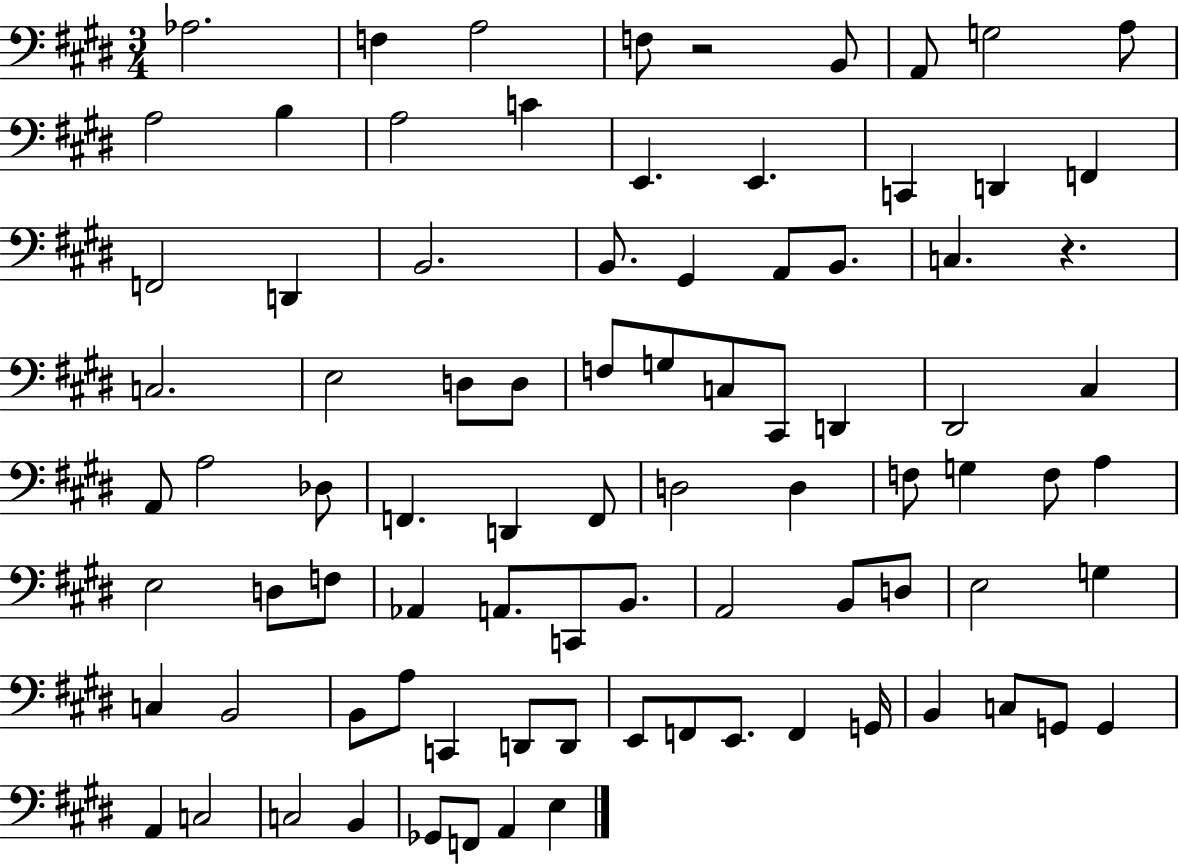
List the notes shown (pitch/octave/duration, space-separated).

Ab3/h. F3/q A3/h F3/e R/h B2/e A2/e G3/h A3/e A3/h B3/q A3/h C4/q E2/q. E2/q. C2/q D2/q F2/q F2/h D2/q B2/h. B2/e. G#2/q A2/e B2/e. C3/q. R/q. C3/h. E3/h D3/e D3/e F3/e G3/e C3/e C#2/e D2/q D#2/h C#3/q A2/e A3/h Db3/e F2/q. D2/q F2/e D3/h D3/q F3/e G3/q F3/e A3/q E3/h D3/e F3/e Ab2/q A2/e. C2/e B2/e. A2/h B2/e D3/e E3/h G3/q C3/q B2/h B2/e A3/e C2/q D2/e D2/e E2/e F2/e E2/e. F2/q G2/s B2/q C3/e G2/e G2/q A2/q C3/h C3/h B2/q Gb2/e F2/e A2/q E3/q